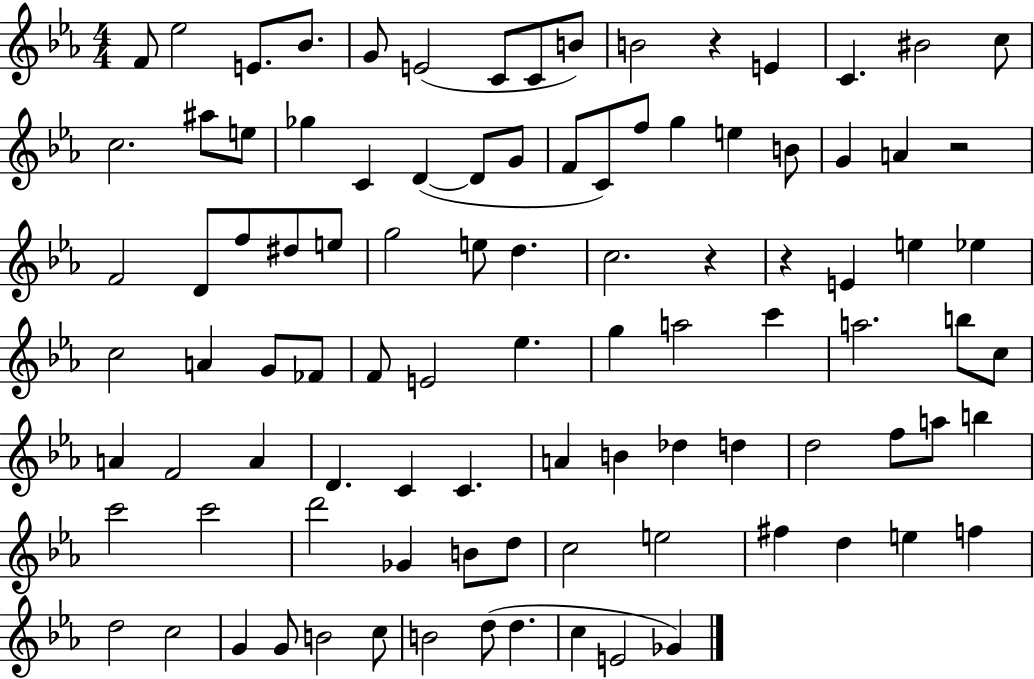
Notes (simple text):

F4/e Eb5/h E4/e. Bb4/e. G4/e E4/h C4/e C4/e B4/e B4/h R/q E4/q C4/q. B#4/h C5/e C5/h. A#5/e E5/e Gb5/q C4/q D4/q D4/e G4/e F4/e C4/e F5/e G5/q E5/q B4/e G4/q A4/q R/h F4/h D4/e F5/e D#5/e E5/e G5/h E5/e D5/q. C5/h. R/q R/q E4/q E5/q Eb5/q C5/h A4/q G4/e Fb4/e F4/e E4/h Eb5/q. G5/q A5/h C6/q A5/h. B5/e C5/e A4/q F4/h A4/q D4/q. C4/q C4/q. A4/q B4/q Db5/q D5/q D5/h F5/e A5/e B5/q C6/h C6/h D6/h Gb4/q B4/e D5/e C5/h E5/h F#5/q D5/q E5/q F5/q D5/h C5/h G4/q G4/e B4/h C5/e B4/h D5/e D5/q. C5/q E4/h Gb4/q